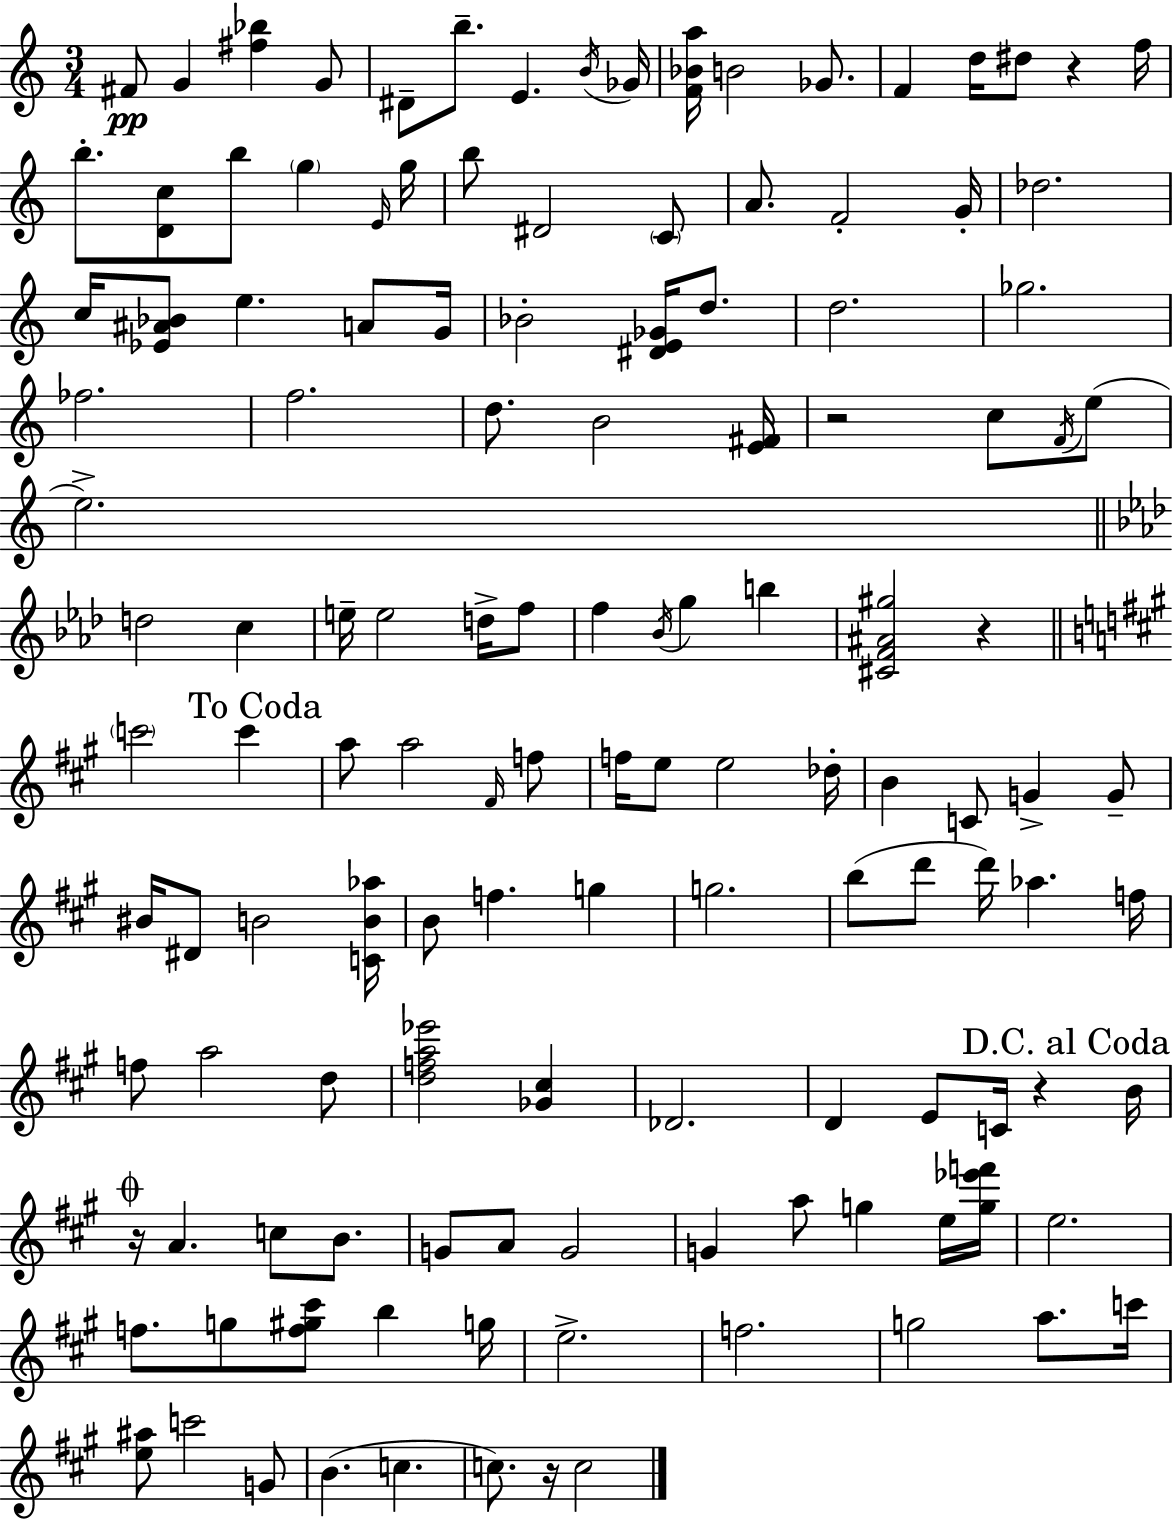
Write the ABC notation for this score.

X:1
T:
M:3/4
L:1/8
K:Am
!pp!^F G2 [^f_b]2 G | !tenuto!^D !tenuto!b3/2 E3 {/B/2} _G/2 | [F_Ba]/2 =B4 _G3/2 | F2 d/2 ^d z2 f/2 |
.b3/2 [Dc] b g2 {E/2} g/2 | b ^D4 C | A3/2 .F4 .G/2 | _d6 |
c/2 [_E^A_B] =e3 =A G/2 | ._B4 [^DE_G]/2 =d3/2 | d6 | _g6 |
_f6 | f6 | d3/2 B4 [E^F]/2 | z4 c {/F/2} (e |
!accent!e6) ||
K:Fm
=d4 c2 | !tenuto!=e/2 =e4 !accent!=d/2 f | f2 {/B/2} g2 =b2 | [^CF^A^g]4 z2 ||
K:A
=c'4 =c'2 "^To Coda"| a a4 {F/2} =f | =f/2 e e4 ._d/2 | B2 =C !accent!=G2 !tenuto!=G |
^B/2 ^D =B4 [=C=B_a]/2 | B =f3 =g2 | =g6 | (b d' d'/2) _a3 =f/2 |
=f a4 d | [d=fa_e']4 [_Gc]2 | _D6 | D2 E =C/2 z2 B/2 "^D.C. al Coda"|
!coda!z/2 A3 =c B3/2 | =G A =G4 | =G2 a =g2 e/2 [=g_e'=f']/2 | e6 |
=f3/2 =g [=f^gc'] b2 =g/2 | !accent!e6 | =f6 | =g4 a3/2 =c'/2 |
[e^a] =c'4 =G | (B3 =c3 | =c3/2) z/2 =c4 |]